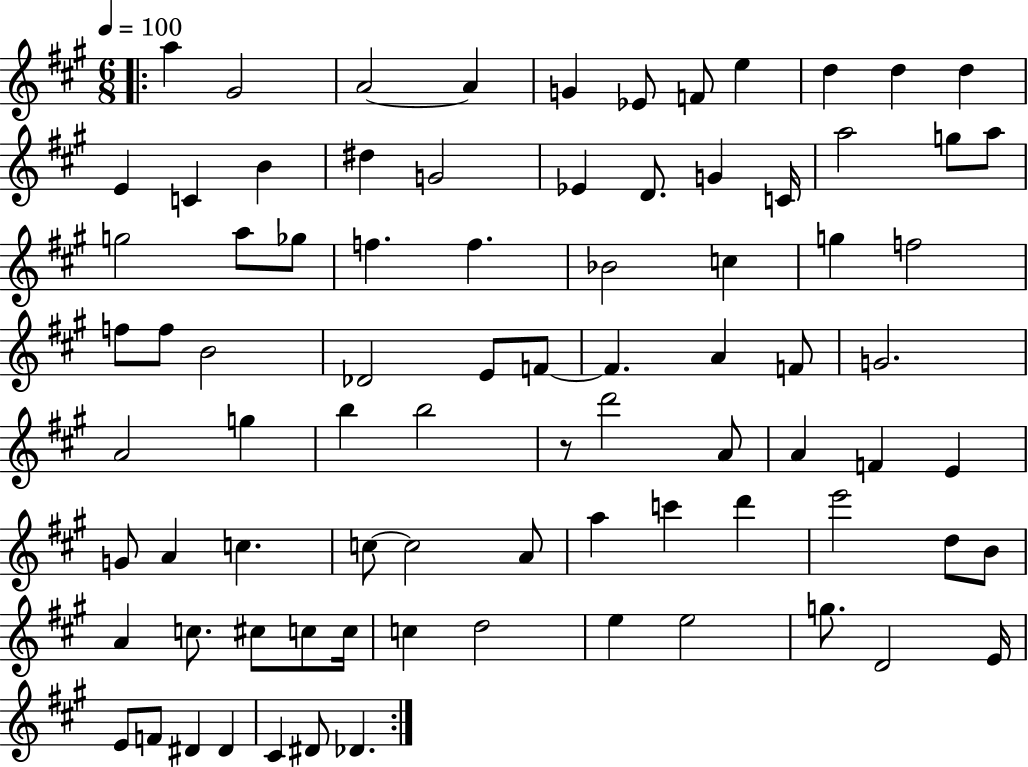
A5/q G#4/h A4/h A4/q G4/q Eb4/e F4/e E5/q D5/q D5/q D5/q E4/q C4/q B4/q D#5/q G4/h Eb4/q D4/e. G4/q C4/s A5/h G5/e A5/e G5/h A5/e Gb5/e F5/q. F5/q. Bb4/h C5/q G5/q F5/h F5/e F5/e B4/h Db4/h E4/e F4/e F4/q. A4/q F4/e G4/h. A4/h G5/q B5/q B5/h R/e D6/h A4/e A4/q F4/q E4/q G4/e A4/q C5/q. C5/e C5/h A4/e A5/q C6/q D6/q E6/h D5/e B4/e A4/q C5/e. C#5/e C5/e C5/s C5/q D5/h E5/q E5/h G5/e. D4/h E4/s E4/e F4/e D#4/q D#4/q C#4/q D#4/e Db4/q.